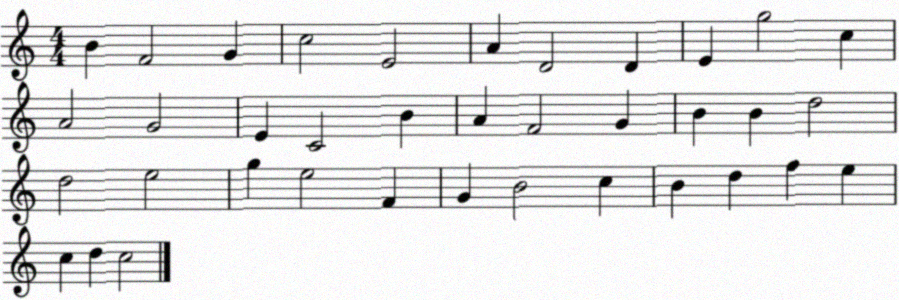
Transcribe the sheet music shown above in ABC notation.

X:1
T:
M:4/4
L:1/8
K:C
B2 F4 G2 | c4 E4 | A2 D4 D2 | E2 g4 c2 |
A4 G4 | E2 C4 B2 | A2 F4 G2 | B2 B2 d4 |
d4 e4 | g2 e4 F2 | G2 B4 c2 | B2 d2 f2 e2 |
c2 d2 c4 |]